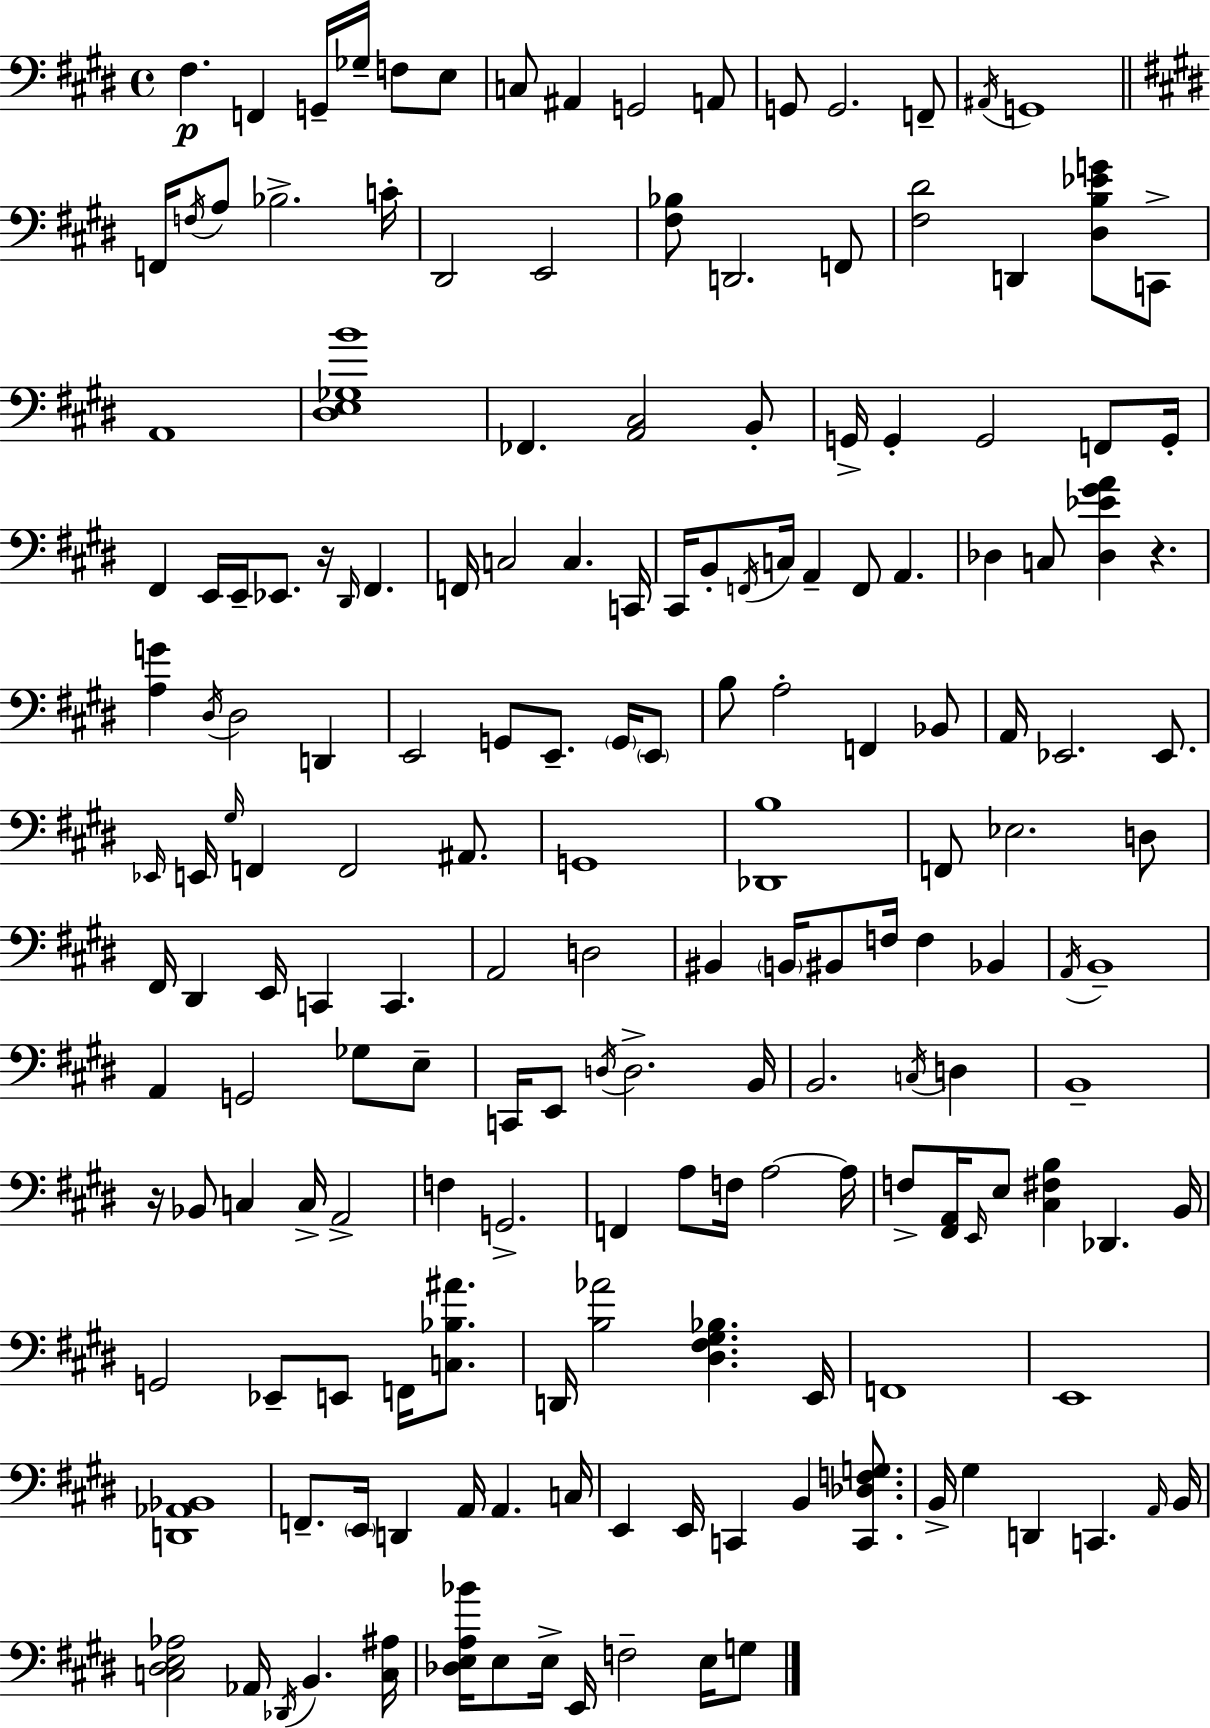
{
  \clef bass
  \time 4/4
  \defaultTimeSignature
  \key e \major
  fis4.\p f,4 g,16-- ges16-- f8 e8 | c8 ais,4 g,2 a,8 | g,8 g,2. f,8-- | \acciaccatura { ais,16 } g,1 | \break \bar "||" \break \key e \major f,16 \acciaccatura { f16 } a8 bes2.-> c'16-. | dis,2 e,2 | <fis bes>8 d,2. f,8 | <fis dis'>2 d,4 <dis b ees' g'>8 c,8-> | \break a,1 | <dis e ges b'>1 | fes,4. <a, cis>2 b,8-. | g,16-> g,4-. g,2 f,8 g,16-. | \break fis,4 e,16 e,16-- ees,8. r16 \grace { dis,16 } fis,4. | f,16 c2 c4. c,16 | cis,16 b,8-. \acciaccatura { f,16 } c16 a,4-- f,8 a,4. | des4 c8 <des ees' gis' a'>4 r4. | \break <a g'>4 \acciaccatura { dis16 } dis2 d,4 | e,2 g,8 e,8.-- \parenthesize g,16 \parenthesize e,8 | b8 a2-. f,4 bes,8 | a,16 ees,2. ees,8. | \break \grace { ees,16 } e,16 \grace { gis16 } f,4 f,2 ais,8. | g,1 | <des, b>1 | f,8 ees2. d8 | \break fis,16 dis,4 e,16 c,4 c,4. | a,2 d2 | bis,4 \parenthesize b,16 bis,8 f16 f4 bes,4 | \acciaccatura { a,16 } b,1-- | \break a,4 g,2 ges8 e8-- | c,16 e,8 \acciaccatura { d16 } d2.-> b,16 | b,2. \acciaccatura { c16 } d4 | b,1-- | \break r16 bes,8 c4 c16-> a,2-> | f4 g,2.-> | f,4 a8 f16 a2~ a16 | f8-> <fis, a,>16 \grace { e,16 } e8 <cis fis b>4 des,4. b,16 | \break g,2 ees,8-- e,8 f,16 <c bes ais'>8. | d,16 <b aes'>2 <dis fis gis bes>4. e,16 | f,1 | e,1 | \break <d, aes, bes,>1 | f,8.-- \parenthesize e,16 d,4 a,16 a,4. c16 | e,4 e,16 c,4 b,4 <c, des f g>8. | b,16-> gis4 d,4 c,4. \grace { a,16 } b,16 | \break <c dis e aes>2 aes,16 \acciaccatura { des,16 } b,4. <c ais>16 | <des e a bes'>16 e8 e16-> e,16 f2-- e16 g8 | \bar "|."
}